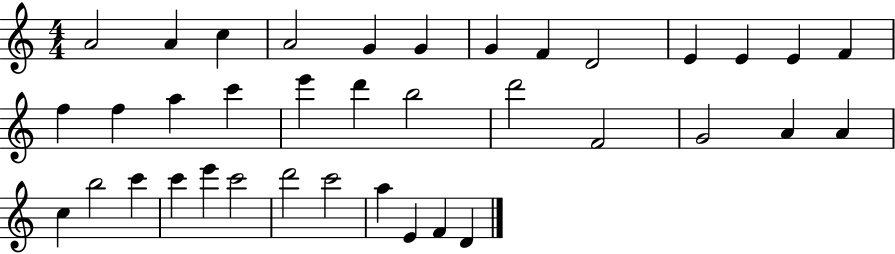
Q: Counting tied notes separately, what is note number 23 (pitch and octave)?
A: G4